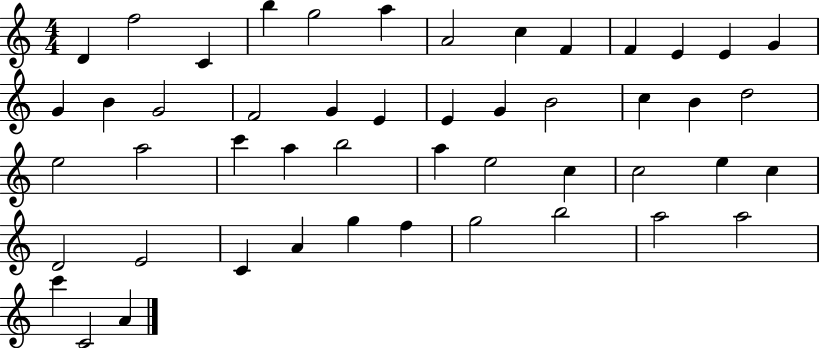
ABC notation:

X:1
T:
M:4/4
L:1/8
K:C
D2 f4 C2 | b2 g4 a2 | A4 c2 F2 | F2 E2 E2 G2 |
G2 B2 G4 | F4 G2 E2 | E2 G2 B4 | c2 B2 d4 |
e4 a4 | c'2 a2 b4 | a2 e4 c2 | c4 e2 c2 |
D4 E4 | C2 A2 g2 f2 | g4 b4 | a4 a4 |
c'2 C4 A2 |]